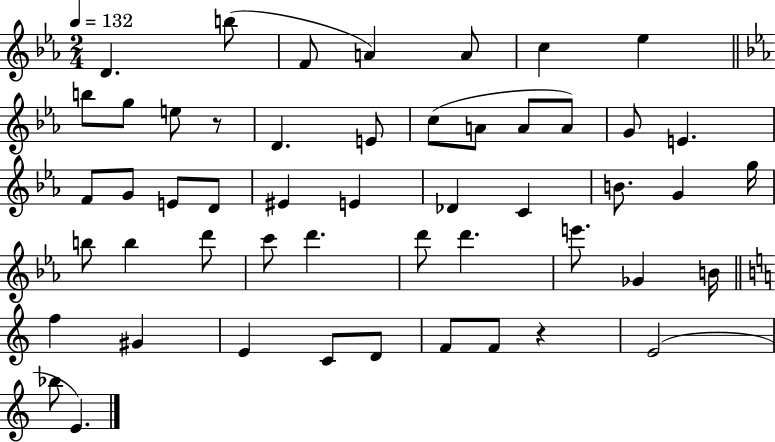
{
  \clef treble
  \numericTimeSignature
  \time 2/4
  \key ees \major
  \tempo 4 = 132
  d'4. b''8( | f'8 a'4) a'8 | c''4 ees''4 | \bar "||" \break \key ees \major b''8 g''8 e''8 r8 | d'4. e'8 | c''8( a'8 a'8 a'8) | g'8 e'4. | \break f'8 g'8 e'8 d'8 | eis'4 e'4 | des'4 c'4 | b'8. g'4 g''16 | \break b''8 b''4 d'''8 | c'''8 d'''4. | d'''8 d'''4. | e'''8. ges'4 b'16 | \break \bar "||" \break \key a \minor f''4 gis'4 | e'4 c'8 d'8 | f'8 f'8 r4 | e'2( | \break bes''8 e'4.) | \bar "|."
}